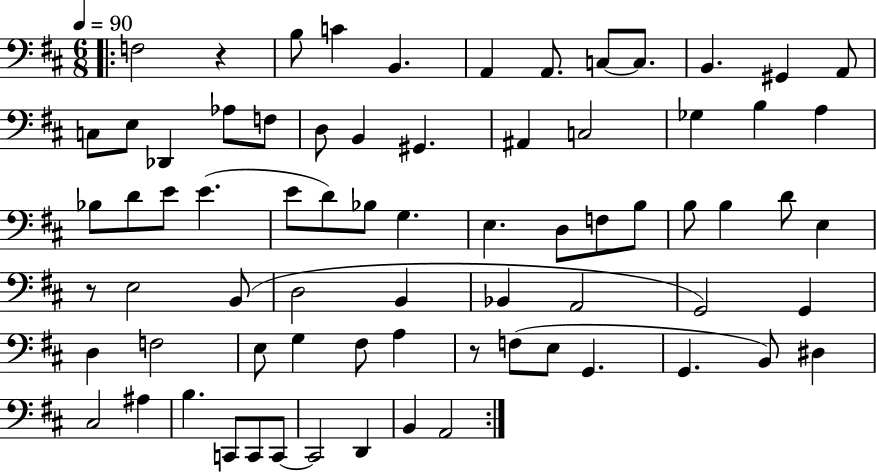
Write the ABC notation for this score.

X:1
T:
M:6/8
L:1/8
Q:1/4=90
K:D clef=bass
|: =F,4 z2 | B, =C2 B,,3 | A,,2 A,,3/2 =C,- =C,3/2 | B,,3 ^G,,2 A,, |
=C, E, _D,,2 _A, =F, | D, B,,2 ^G,,3 | ^A,,2 =C,4 | _G,2 B,2 A,2 |
_B, D E (E3 | E D) _B, G,3 | E,3 D, =F, B, | B, B,2 D E,2 |
z E,4 (B,, | D,4 B,,2 | _B,,2 A,,4 | G,,4) G,,2 |
D,2 =F,4 | E, G,2 F, A,2 | z (=F, E, G,,3 | G,,3 B,,) ^D,2 |
C,4 ^A,2 | B,3 =C,, =C,, =C,,- | =C,,4 D,,2 | B,,2 A,,4 :|